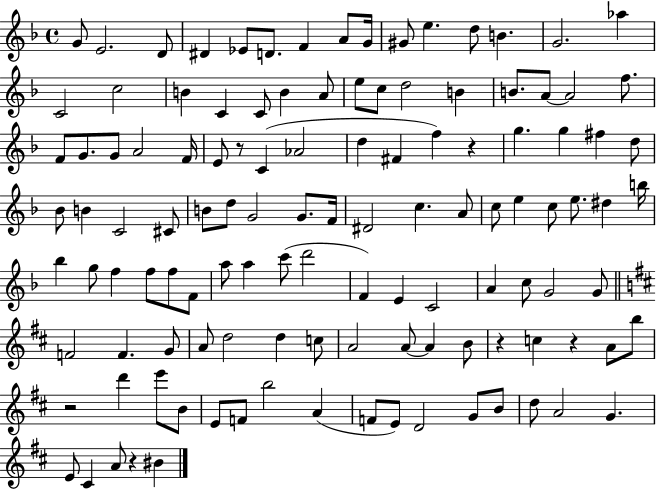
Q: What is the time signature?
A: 4/4